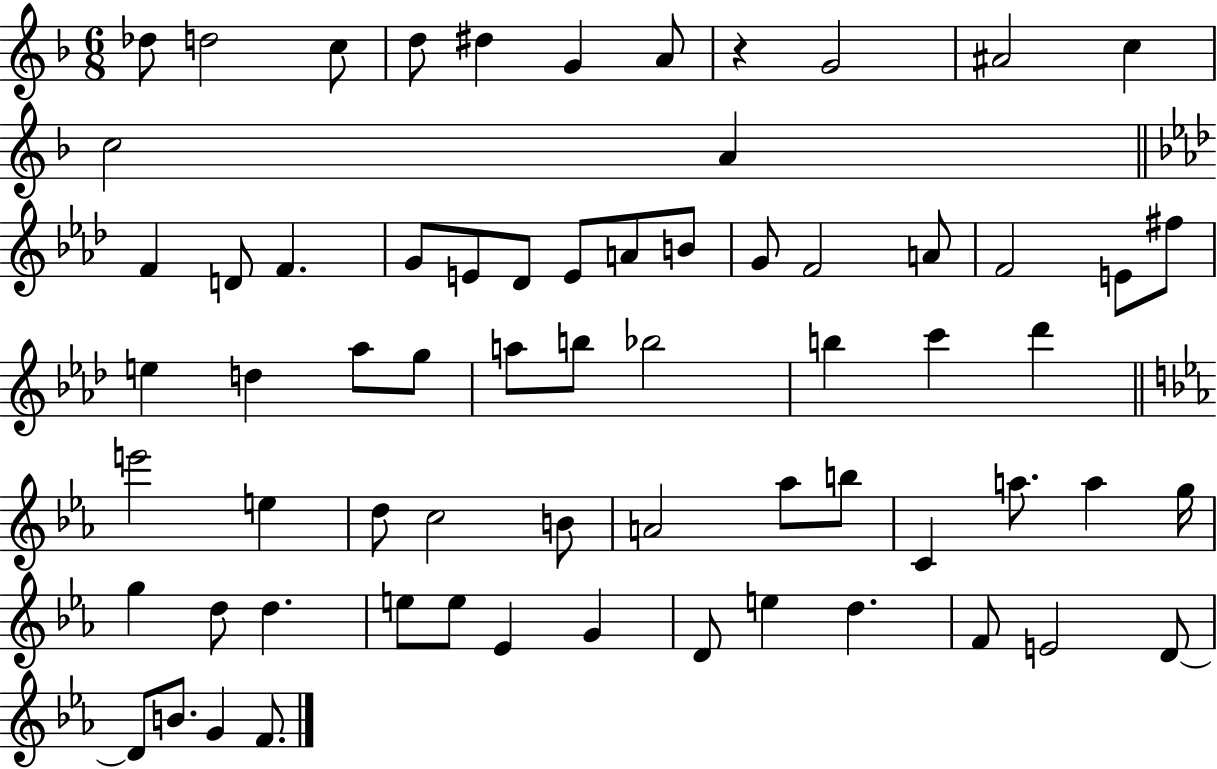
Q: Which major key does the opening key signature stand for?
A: F major